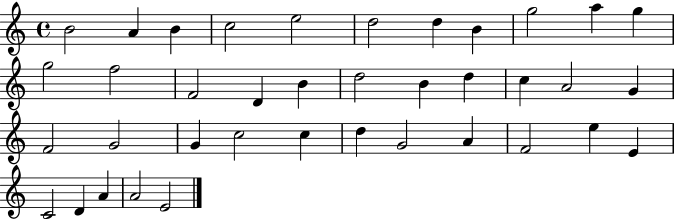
X:1
T:
M:C
L:1/8
K:C
B4 A2 B2 | c4 e4 | d4 d2 B2 | g4 a2 g2 |
g4 f4 | F4 D2 B2 | d4 B2 d2 | c2 A4 G2 |
F4 G4 | G2 c4 c2 | d2 G4 A2 | F4 e2 E2 |
C4 D2 A2 | A4 E4 |]